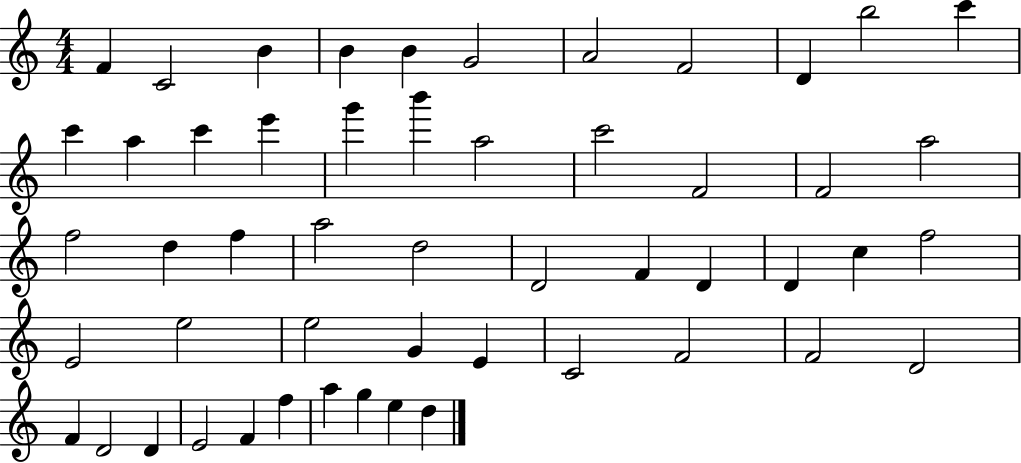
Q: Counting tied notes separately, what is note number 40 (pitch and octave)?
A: F4